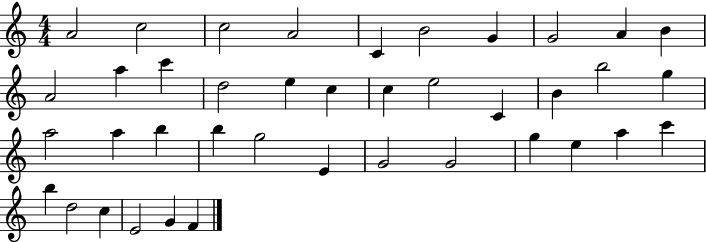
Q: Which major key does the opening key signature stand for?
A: C major